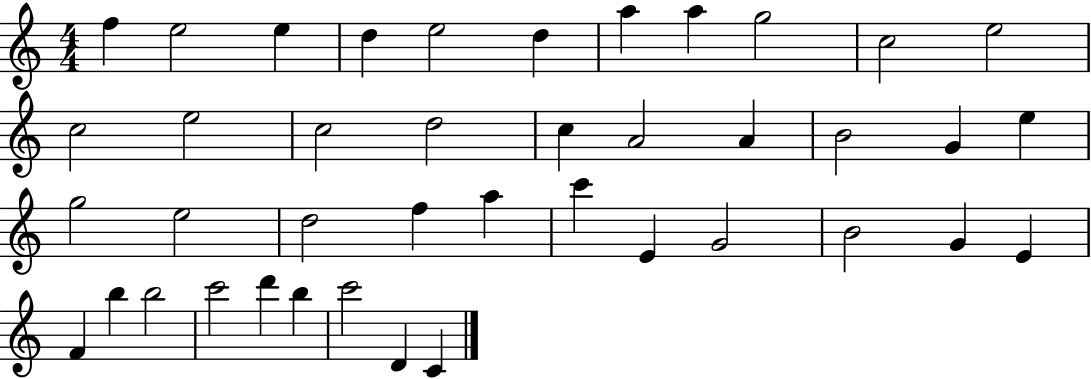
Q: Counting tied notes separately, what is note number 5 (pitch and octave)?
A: E5